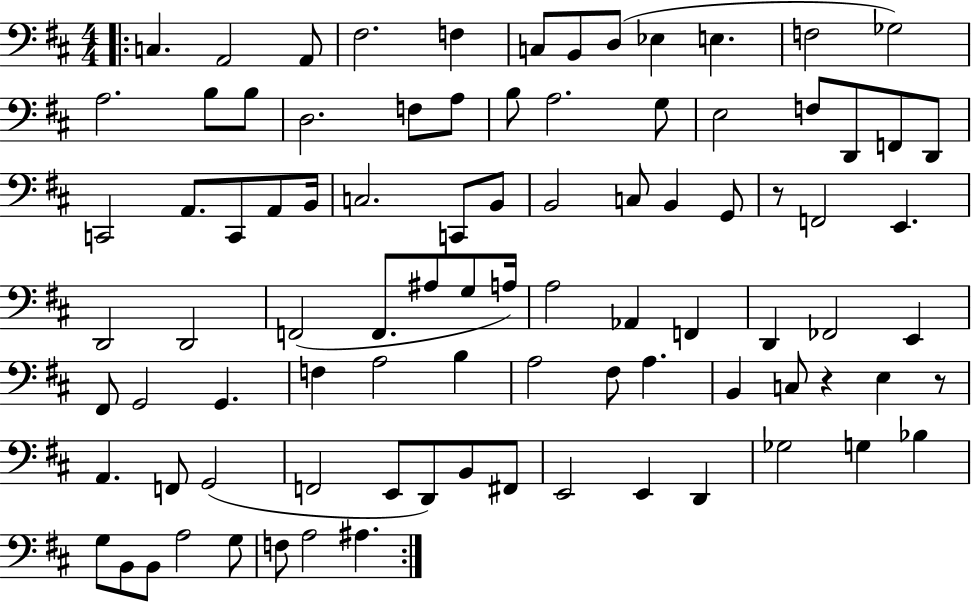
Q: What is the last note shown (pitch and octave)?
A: A#3